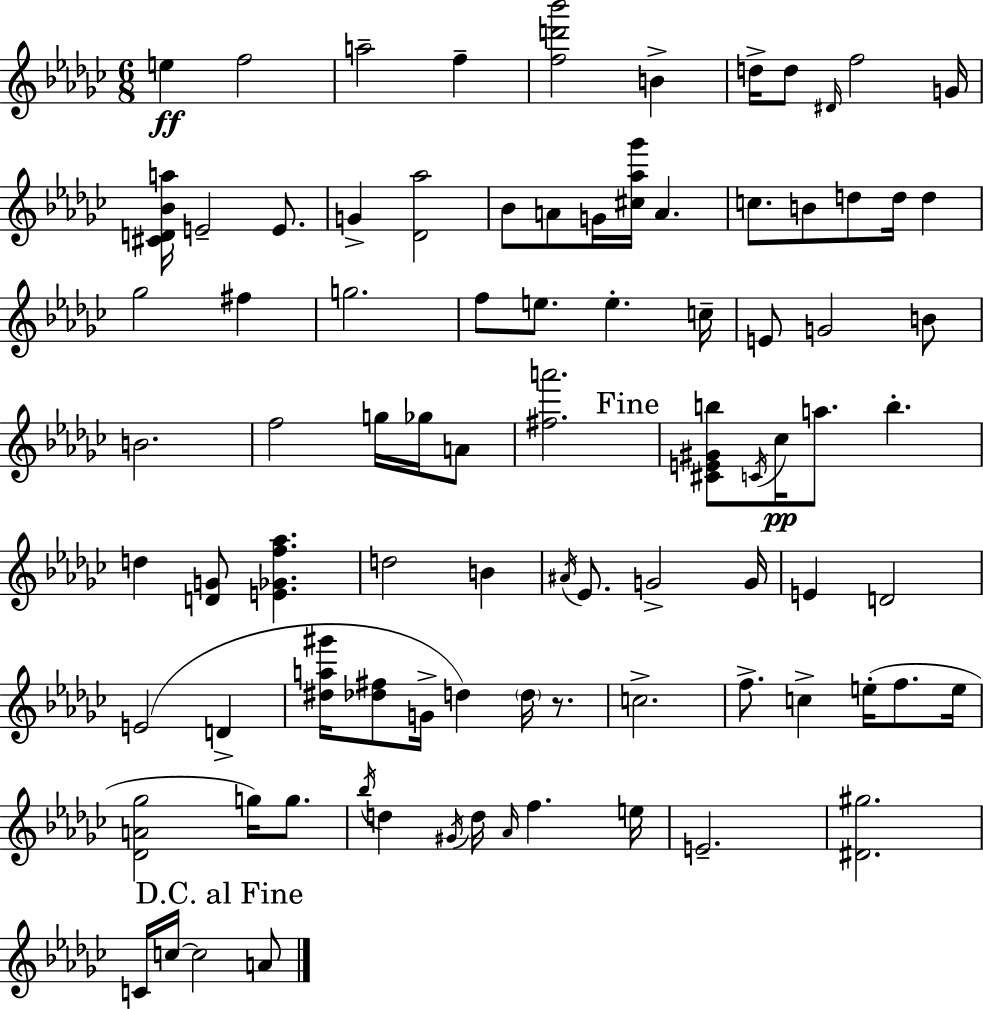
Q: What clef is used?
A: treble